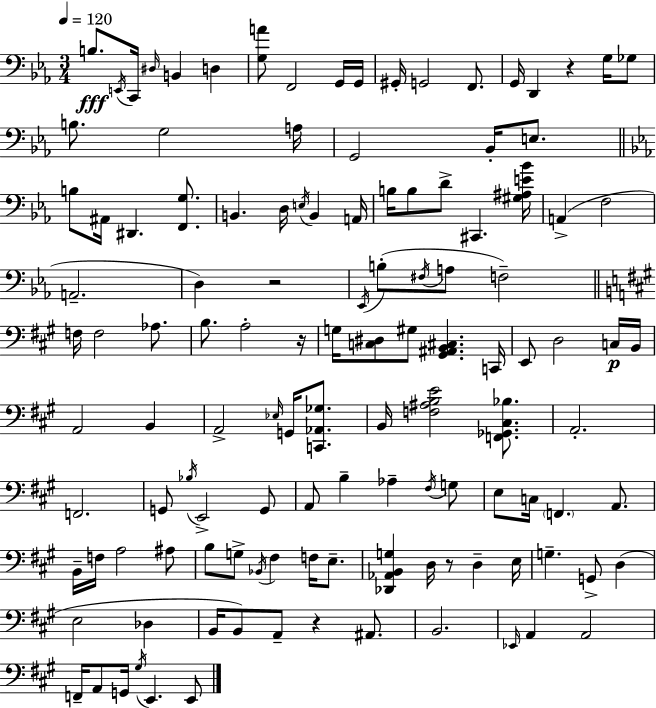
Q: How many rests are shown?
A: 5